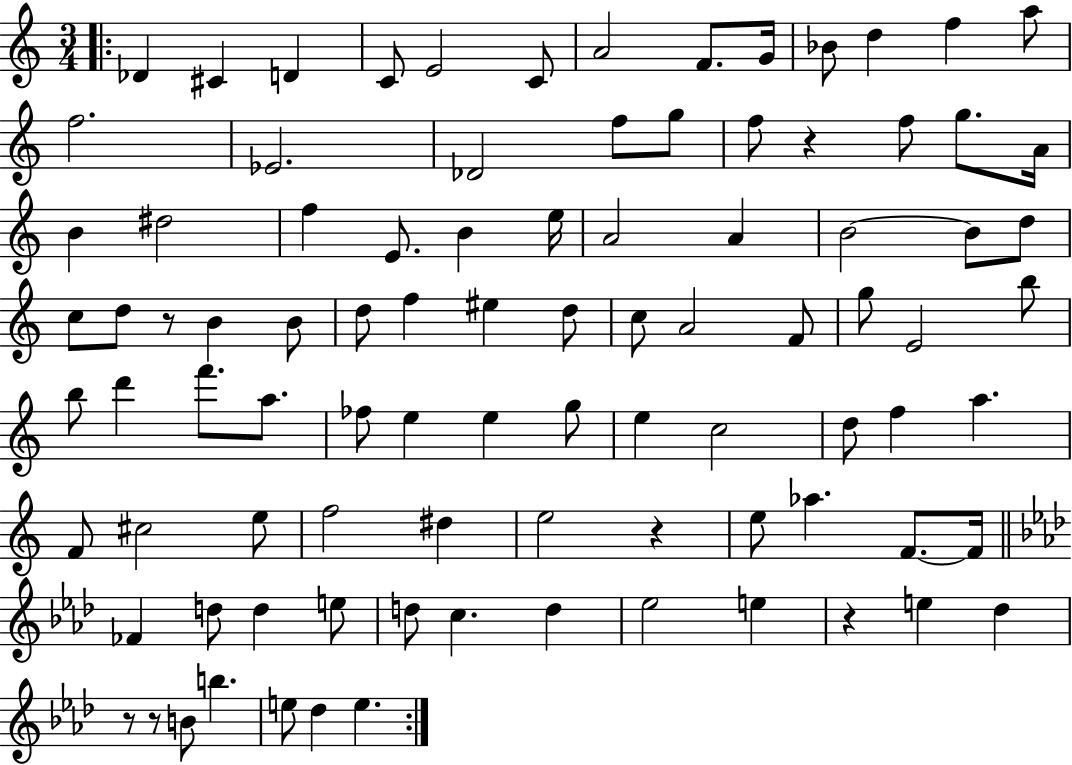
Db4/q C#4/q D4/q C4/e E4/h C4/e A4/h F4/e. G4/s Bb4/e D5/q F5/q A5/e F5/h. Eb4/h. Db4/h F5/e G5/e F5/e R/q F5/e G5/e. A4/s B4/q D#5/h F5/q E4/e. B4/q E5/s A4/h A4/q B4/h B4/e D5/e C5/e D5/e R/e B4/q B4/e D5/e F5/q E#5/q D5/e C5/e A4/h F4/e G5/e E4/h B5/e B5/e D6/q F6/e. A5/e. Fb5/e E5/q E5/q G5/e E5/q C5/h D5/e F5/q A5/q. F4/e C#5/h E5/e F5/h D#5/q E5/h R/q E5/e Ab5/q. F4/e. F4/s Fb4/q D5/e D5/q E5/e D5/e C5/q. D5/q Eb5/h E5/q R/q E5/q Db5/q R/e R/e B4/e B5/q. E5/e Db5/q E5/q.